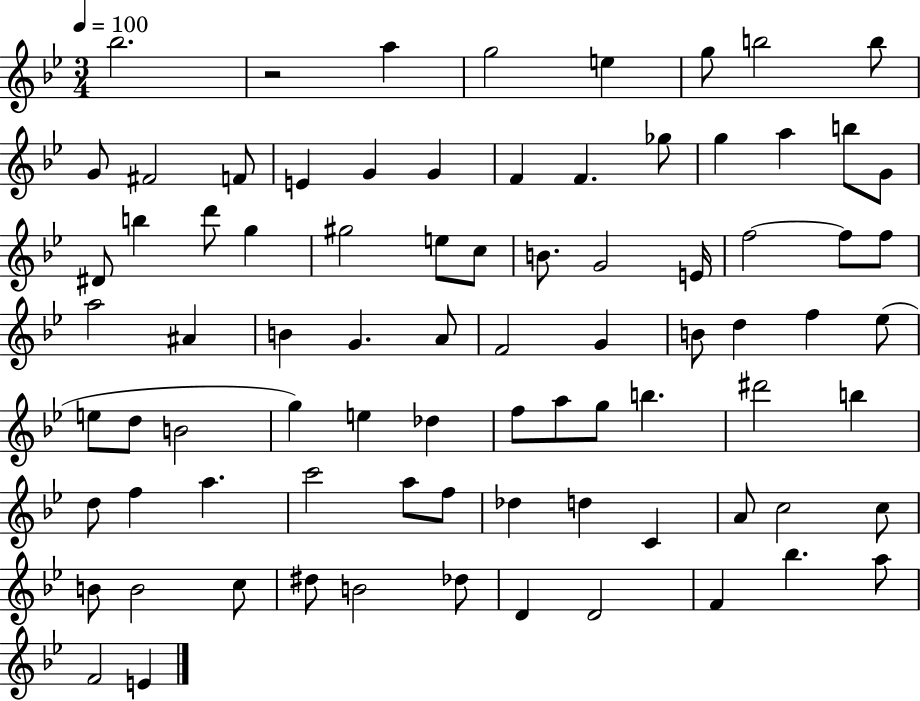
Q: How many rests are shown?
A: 1